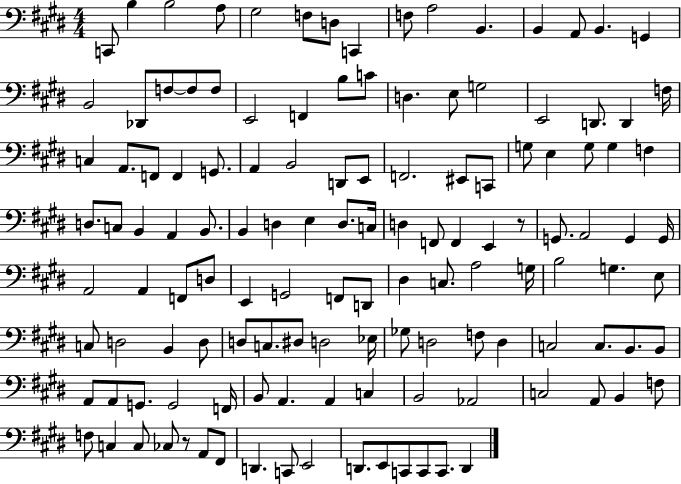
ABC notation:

X:1
T:
M:4/4
L:1/8
K:E clef=bass
=C,, B,2 B,4 A, | G,4 =F, =D, =C,,2 | =F, A,4 B,,3 | B,,2 A,, B,,3 =G,,2 |
B,,4 _D,, =F,- =F, =F, | E,,4 =F,,2 B, =C | =D,3 E, =G,4 | E,,4 =D,,3/2 =D,,2 =F,/2 |
=C,2 A,,3/2 =F,, =F,,2 =G,,3/2 | A,,2 B,,4 =D,, E,, | =F,,6 ^E,, =C,, | =G, E,2 =G, =G,2 =F,2 |
=D,3/2 =C, B,,2 A,,2 B,,3/2 | B,,2 =D,2 E,2 =D,3/2 =C,/2 | =D,2 =F,, =F,,2 E,,2 z | =G,,3/2 A,,4 =G,,2 =G,,/2 |
A,,4 A,,2 =F,, =D, | E,,2 =G,,4 =F,, =D,, | D,2 =C,3/2 A,4 =G,/2 | B,4 =G,3 E, |
=C, =D,4 B,,2 =D, | =D, =C,3/2 ^D, =D,4 _E,/2 | _G, =D,4 =F, =D,2 | =C,4 =C,3/2 B,,3/2 B,, |
A,, A,, =G,,3/2 =G,,4 =F,,/2 | B,, A,,3 A,,2 =C,2 | B,,4 _A,,4 | =C,4 A,, B,,2 =F, |
=F, =C,2 =C, _C, z A,, ^F,, | =D,,3 =C,, E,,4 | =D,,3/2 E,, =C,, =C,, =C,,3/2 =D,,2 |]